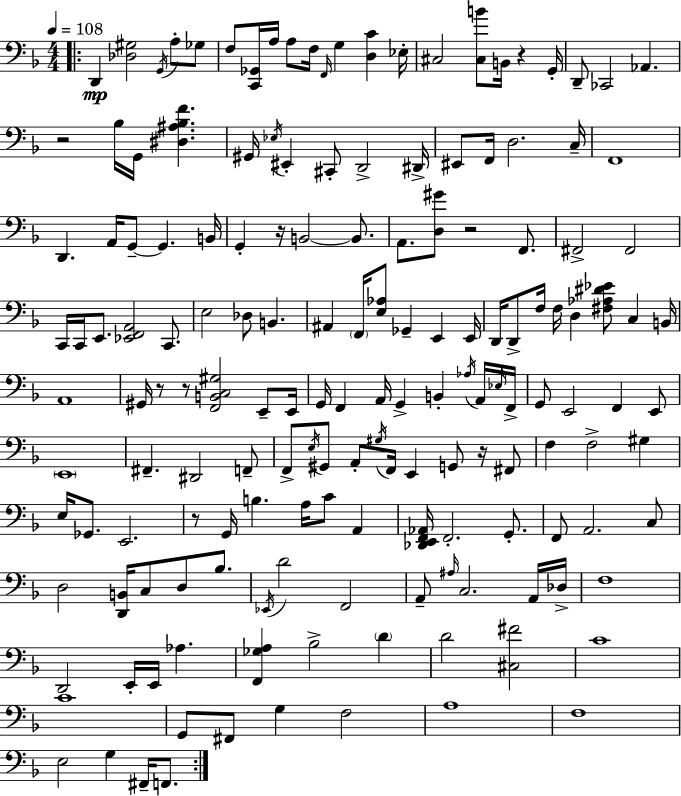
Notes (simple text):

D2/q [Db3,G#3]/h {G2/s} A3/e Gb3/e F3/e [C2,Gb2]/s A3/s A3/e F3/s {F2/s} G3/q [D3,C4]/q Eb3/s C#3/h [C#3,B4]/e B2/s R/q G2/s D2/e Cb2/h Ab2/q. R/h Bb3/s G2/s [D#3,A#3,Bb3,F4]/q. G#2/s {Eb3/s} E#2/q C#2/e D2/h D#2/s E#2/e F2/s D3/h. C3/s F2/w D2/q. A2/s G2/e G2/q. B2/s G2/q R/s B2/h B2/e. A2/e. [D3,G#4]/e R/h F2/e. F#2/h F#2/h C2/s C2/s E2/e. [Eb2,F2,A2]/h C2/e. E3/h Db3/e B2/q. A#2/q F2/s [E3,Ab3]/e Gb2/q E2/q E2/s D2/s D2/e F3/s F3/s D3/q [F#3,Ab3,D#4,Eb4]/e C3/q B2/s A2/w G#2/s R/e R/e [F2,B2,C3,G#3]/h E2/e E2/s G2/s F2/q A2/s G2/q B2/q {Ab3/s} A2/s {Eb3/s} F2/s G2/e E2/h F2/q E2/e E2/w F#2/q. D#2/h F2/e F2/e {E3/s} G#2/e A2/e {G#3/s} F2/s E2/q G2/e R/s F#2/e F3/q F3/h G#3/q E3/s Gb2/e. E2/h. R/e G2/s B3/q. A3/s C4/e A2/q [Db2,E2,F2,Ab2]/s F2/h. G2/e. F2/e A2/h. C3/e D3/h [D2,B2]/s C3/e D3/e Bb3/e. {Eb2/s} D4/h F2/h A2/e {A#3/s} C3/h. A2/s Db3/s F3/w D2/h E2/s E2/s Ab3/q. [F2,Gb3,A3]/q Bb3/h D4/q D4/h [C#3,F#4]/h C4/w C4/w G2/e F#2/e G3/q F3/h A3/w F3/w E3/h G3/q F#2/s F2/e.